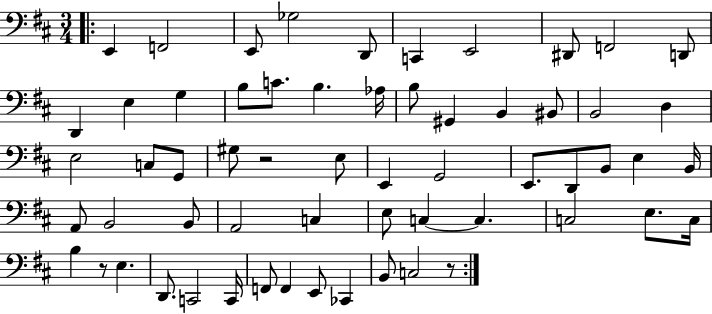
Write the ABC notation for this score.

X:1
T:
M:3/4
L:1/8
K:D clef=bass
|: E,,2 =F,,4 | E,, _G,4 D,, | =C,,2 E,,4 | ^D,, =F,,4 =D,, |
D,,2 E,2 G,2 | B, =C3/2 B,3 _A,/2 | B, ^G,,2 B,,2 ^B,, | B,,4 D,2 |
E,4 =C, G,, | ^G, z4 E, | E,,2 G,,4 | E,,3/2 D,, B,, E,2 B,,/2 |
A,, B,,4 B,, | A,,4 =C,2 | E, =C,2- =C,3 | =C,4 E,3/2 =C,/2 |
B,2 z E,3 | D,,3/2 =C,,4 =C,,/2 | =F,, =F,,2 E,, _C,,2 | B,, =C,4 z :|